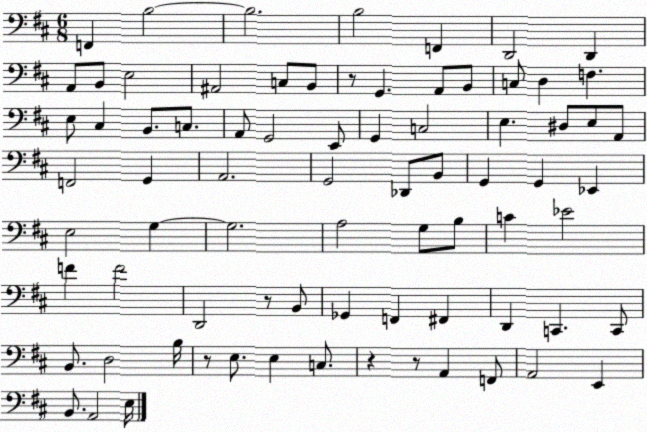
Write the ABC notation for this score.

X:1
T:
M:6/8
L:1/8
K:D clef=bass
=F,,2 B,4- | B,6 | B,4 =F,,2 | D,,4 D,,2 |
A,, B,, E,4 | ^A,,4 =C, B,, | z G,,3 A,, B,, | =C, D,2 =F,3 |
E, C,2 B,,3/2 =C,3/2 | A,, G,,4 E,, | G,,2 =C,4 | E,3 ^D, E, A,, |
=F,,4 G,,2 | A,,6 | G,,4 _D,, B,, | G,,2 G,,2 _E,,2 |
E,4 G,2- | G,6 | A,4 G, B, | =C2 _E4 |
=F2 =F4 | D,,4 z B,, | _G,,2 =F,,2 ^F,,2 | D,,2 =C,,3 =C,, |
B,,3/2 D,4 B,/2 | z E,3/2 E,2 =C,3/2 | z2 z A,,2 =F,, | A,,4 E,,2 |
B,,3/2 A,,4 E,/2 |]